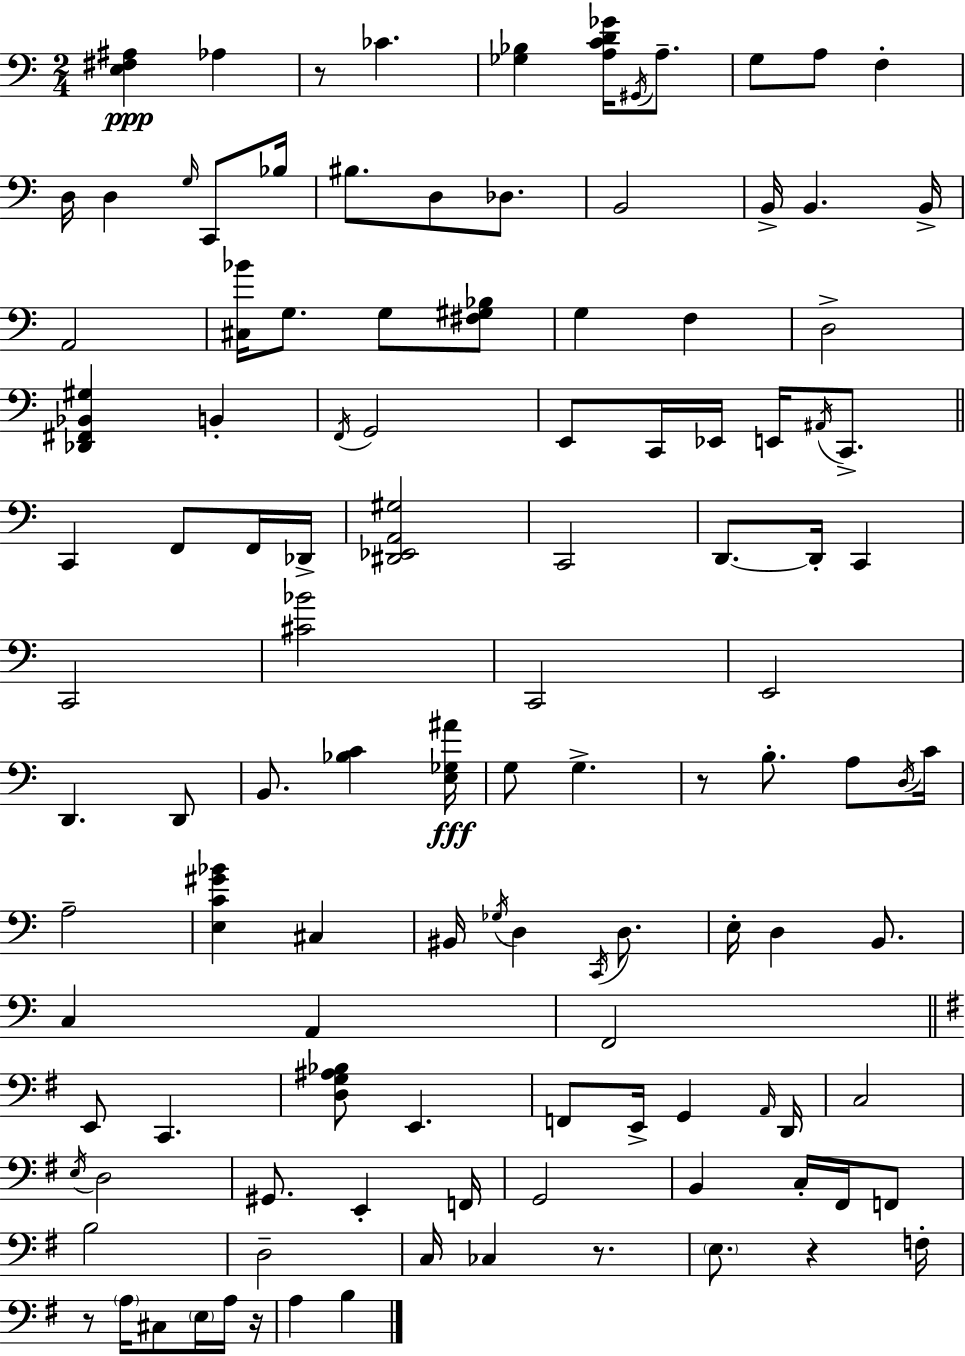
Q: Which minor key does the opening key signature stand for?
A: A minor